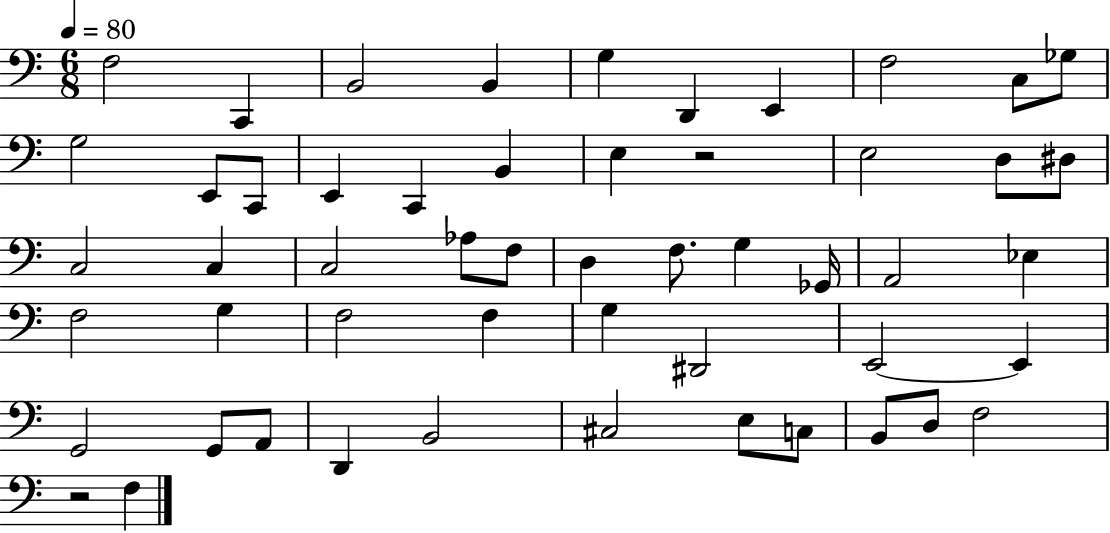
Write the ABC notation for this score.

X:1
T:
M:6/8
L:1/8
Q:1/4=80
K:C clef=bass
F,4 C,,2 | B,,4 B,,2 | G,2 D,,2 E,,2 | F,4 C, _G, |
G,4 E,, C,, | E,,2 C,,2 B,,2 | E,2 z4 | E,4 D, ^D, |
C,4 C,2 | C,4 _A, F, | D,2 F,3/2 G,2 _G,,/2 | A,,4 _E,2 |
F,4 G,2 | F,4 F,2 | G,2 ^D,,4 | E,,4- E,,2 |
G,,4 G,, A,, | D,,2 B,,4 | ^C,4 E, =C, | B,, D, F,4 |
z4 F,2 |]